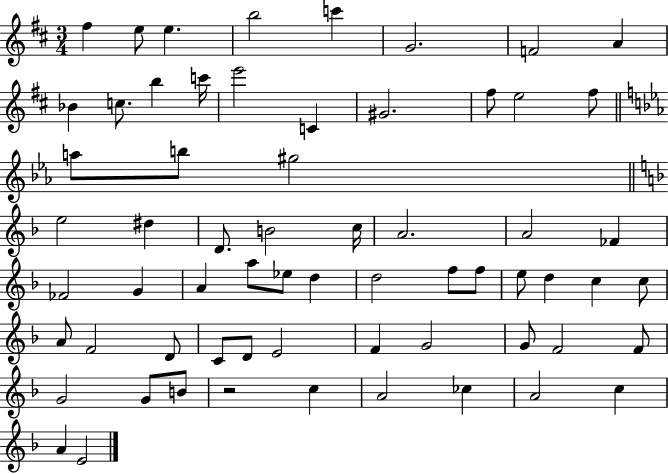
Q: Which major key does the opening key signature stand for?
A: D major